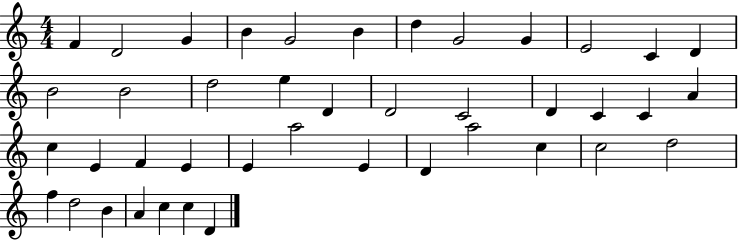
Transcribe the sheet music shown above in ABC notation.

X:1
T:
M:4/4
L:1/8
K:C
F2 D4 G2 | B2 G4 B2 | d2 G4 G2 | E4 C2 D2 |
B4 B4 | d4 e2 D2 | D4 C4 | D2 C2 C2 A2 |
c2 E2 F2 E2 | E2 a4 E2 | D2 a4 c2 | c4 d4 |
f2 d4 B2 | A2 c2 c2 D2 |]